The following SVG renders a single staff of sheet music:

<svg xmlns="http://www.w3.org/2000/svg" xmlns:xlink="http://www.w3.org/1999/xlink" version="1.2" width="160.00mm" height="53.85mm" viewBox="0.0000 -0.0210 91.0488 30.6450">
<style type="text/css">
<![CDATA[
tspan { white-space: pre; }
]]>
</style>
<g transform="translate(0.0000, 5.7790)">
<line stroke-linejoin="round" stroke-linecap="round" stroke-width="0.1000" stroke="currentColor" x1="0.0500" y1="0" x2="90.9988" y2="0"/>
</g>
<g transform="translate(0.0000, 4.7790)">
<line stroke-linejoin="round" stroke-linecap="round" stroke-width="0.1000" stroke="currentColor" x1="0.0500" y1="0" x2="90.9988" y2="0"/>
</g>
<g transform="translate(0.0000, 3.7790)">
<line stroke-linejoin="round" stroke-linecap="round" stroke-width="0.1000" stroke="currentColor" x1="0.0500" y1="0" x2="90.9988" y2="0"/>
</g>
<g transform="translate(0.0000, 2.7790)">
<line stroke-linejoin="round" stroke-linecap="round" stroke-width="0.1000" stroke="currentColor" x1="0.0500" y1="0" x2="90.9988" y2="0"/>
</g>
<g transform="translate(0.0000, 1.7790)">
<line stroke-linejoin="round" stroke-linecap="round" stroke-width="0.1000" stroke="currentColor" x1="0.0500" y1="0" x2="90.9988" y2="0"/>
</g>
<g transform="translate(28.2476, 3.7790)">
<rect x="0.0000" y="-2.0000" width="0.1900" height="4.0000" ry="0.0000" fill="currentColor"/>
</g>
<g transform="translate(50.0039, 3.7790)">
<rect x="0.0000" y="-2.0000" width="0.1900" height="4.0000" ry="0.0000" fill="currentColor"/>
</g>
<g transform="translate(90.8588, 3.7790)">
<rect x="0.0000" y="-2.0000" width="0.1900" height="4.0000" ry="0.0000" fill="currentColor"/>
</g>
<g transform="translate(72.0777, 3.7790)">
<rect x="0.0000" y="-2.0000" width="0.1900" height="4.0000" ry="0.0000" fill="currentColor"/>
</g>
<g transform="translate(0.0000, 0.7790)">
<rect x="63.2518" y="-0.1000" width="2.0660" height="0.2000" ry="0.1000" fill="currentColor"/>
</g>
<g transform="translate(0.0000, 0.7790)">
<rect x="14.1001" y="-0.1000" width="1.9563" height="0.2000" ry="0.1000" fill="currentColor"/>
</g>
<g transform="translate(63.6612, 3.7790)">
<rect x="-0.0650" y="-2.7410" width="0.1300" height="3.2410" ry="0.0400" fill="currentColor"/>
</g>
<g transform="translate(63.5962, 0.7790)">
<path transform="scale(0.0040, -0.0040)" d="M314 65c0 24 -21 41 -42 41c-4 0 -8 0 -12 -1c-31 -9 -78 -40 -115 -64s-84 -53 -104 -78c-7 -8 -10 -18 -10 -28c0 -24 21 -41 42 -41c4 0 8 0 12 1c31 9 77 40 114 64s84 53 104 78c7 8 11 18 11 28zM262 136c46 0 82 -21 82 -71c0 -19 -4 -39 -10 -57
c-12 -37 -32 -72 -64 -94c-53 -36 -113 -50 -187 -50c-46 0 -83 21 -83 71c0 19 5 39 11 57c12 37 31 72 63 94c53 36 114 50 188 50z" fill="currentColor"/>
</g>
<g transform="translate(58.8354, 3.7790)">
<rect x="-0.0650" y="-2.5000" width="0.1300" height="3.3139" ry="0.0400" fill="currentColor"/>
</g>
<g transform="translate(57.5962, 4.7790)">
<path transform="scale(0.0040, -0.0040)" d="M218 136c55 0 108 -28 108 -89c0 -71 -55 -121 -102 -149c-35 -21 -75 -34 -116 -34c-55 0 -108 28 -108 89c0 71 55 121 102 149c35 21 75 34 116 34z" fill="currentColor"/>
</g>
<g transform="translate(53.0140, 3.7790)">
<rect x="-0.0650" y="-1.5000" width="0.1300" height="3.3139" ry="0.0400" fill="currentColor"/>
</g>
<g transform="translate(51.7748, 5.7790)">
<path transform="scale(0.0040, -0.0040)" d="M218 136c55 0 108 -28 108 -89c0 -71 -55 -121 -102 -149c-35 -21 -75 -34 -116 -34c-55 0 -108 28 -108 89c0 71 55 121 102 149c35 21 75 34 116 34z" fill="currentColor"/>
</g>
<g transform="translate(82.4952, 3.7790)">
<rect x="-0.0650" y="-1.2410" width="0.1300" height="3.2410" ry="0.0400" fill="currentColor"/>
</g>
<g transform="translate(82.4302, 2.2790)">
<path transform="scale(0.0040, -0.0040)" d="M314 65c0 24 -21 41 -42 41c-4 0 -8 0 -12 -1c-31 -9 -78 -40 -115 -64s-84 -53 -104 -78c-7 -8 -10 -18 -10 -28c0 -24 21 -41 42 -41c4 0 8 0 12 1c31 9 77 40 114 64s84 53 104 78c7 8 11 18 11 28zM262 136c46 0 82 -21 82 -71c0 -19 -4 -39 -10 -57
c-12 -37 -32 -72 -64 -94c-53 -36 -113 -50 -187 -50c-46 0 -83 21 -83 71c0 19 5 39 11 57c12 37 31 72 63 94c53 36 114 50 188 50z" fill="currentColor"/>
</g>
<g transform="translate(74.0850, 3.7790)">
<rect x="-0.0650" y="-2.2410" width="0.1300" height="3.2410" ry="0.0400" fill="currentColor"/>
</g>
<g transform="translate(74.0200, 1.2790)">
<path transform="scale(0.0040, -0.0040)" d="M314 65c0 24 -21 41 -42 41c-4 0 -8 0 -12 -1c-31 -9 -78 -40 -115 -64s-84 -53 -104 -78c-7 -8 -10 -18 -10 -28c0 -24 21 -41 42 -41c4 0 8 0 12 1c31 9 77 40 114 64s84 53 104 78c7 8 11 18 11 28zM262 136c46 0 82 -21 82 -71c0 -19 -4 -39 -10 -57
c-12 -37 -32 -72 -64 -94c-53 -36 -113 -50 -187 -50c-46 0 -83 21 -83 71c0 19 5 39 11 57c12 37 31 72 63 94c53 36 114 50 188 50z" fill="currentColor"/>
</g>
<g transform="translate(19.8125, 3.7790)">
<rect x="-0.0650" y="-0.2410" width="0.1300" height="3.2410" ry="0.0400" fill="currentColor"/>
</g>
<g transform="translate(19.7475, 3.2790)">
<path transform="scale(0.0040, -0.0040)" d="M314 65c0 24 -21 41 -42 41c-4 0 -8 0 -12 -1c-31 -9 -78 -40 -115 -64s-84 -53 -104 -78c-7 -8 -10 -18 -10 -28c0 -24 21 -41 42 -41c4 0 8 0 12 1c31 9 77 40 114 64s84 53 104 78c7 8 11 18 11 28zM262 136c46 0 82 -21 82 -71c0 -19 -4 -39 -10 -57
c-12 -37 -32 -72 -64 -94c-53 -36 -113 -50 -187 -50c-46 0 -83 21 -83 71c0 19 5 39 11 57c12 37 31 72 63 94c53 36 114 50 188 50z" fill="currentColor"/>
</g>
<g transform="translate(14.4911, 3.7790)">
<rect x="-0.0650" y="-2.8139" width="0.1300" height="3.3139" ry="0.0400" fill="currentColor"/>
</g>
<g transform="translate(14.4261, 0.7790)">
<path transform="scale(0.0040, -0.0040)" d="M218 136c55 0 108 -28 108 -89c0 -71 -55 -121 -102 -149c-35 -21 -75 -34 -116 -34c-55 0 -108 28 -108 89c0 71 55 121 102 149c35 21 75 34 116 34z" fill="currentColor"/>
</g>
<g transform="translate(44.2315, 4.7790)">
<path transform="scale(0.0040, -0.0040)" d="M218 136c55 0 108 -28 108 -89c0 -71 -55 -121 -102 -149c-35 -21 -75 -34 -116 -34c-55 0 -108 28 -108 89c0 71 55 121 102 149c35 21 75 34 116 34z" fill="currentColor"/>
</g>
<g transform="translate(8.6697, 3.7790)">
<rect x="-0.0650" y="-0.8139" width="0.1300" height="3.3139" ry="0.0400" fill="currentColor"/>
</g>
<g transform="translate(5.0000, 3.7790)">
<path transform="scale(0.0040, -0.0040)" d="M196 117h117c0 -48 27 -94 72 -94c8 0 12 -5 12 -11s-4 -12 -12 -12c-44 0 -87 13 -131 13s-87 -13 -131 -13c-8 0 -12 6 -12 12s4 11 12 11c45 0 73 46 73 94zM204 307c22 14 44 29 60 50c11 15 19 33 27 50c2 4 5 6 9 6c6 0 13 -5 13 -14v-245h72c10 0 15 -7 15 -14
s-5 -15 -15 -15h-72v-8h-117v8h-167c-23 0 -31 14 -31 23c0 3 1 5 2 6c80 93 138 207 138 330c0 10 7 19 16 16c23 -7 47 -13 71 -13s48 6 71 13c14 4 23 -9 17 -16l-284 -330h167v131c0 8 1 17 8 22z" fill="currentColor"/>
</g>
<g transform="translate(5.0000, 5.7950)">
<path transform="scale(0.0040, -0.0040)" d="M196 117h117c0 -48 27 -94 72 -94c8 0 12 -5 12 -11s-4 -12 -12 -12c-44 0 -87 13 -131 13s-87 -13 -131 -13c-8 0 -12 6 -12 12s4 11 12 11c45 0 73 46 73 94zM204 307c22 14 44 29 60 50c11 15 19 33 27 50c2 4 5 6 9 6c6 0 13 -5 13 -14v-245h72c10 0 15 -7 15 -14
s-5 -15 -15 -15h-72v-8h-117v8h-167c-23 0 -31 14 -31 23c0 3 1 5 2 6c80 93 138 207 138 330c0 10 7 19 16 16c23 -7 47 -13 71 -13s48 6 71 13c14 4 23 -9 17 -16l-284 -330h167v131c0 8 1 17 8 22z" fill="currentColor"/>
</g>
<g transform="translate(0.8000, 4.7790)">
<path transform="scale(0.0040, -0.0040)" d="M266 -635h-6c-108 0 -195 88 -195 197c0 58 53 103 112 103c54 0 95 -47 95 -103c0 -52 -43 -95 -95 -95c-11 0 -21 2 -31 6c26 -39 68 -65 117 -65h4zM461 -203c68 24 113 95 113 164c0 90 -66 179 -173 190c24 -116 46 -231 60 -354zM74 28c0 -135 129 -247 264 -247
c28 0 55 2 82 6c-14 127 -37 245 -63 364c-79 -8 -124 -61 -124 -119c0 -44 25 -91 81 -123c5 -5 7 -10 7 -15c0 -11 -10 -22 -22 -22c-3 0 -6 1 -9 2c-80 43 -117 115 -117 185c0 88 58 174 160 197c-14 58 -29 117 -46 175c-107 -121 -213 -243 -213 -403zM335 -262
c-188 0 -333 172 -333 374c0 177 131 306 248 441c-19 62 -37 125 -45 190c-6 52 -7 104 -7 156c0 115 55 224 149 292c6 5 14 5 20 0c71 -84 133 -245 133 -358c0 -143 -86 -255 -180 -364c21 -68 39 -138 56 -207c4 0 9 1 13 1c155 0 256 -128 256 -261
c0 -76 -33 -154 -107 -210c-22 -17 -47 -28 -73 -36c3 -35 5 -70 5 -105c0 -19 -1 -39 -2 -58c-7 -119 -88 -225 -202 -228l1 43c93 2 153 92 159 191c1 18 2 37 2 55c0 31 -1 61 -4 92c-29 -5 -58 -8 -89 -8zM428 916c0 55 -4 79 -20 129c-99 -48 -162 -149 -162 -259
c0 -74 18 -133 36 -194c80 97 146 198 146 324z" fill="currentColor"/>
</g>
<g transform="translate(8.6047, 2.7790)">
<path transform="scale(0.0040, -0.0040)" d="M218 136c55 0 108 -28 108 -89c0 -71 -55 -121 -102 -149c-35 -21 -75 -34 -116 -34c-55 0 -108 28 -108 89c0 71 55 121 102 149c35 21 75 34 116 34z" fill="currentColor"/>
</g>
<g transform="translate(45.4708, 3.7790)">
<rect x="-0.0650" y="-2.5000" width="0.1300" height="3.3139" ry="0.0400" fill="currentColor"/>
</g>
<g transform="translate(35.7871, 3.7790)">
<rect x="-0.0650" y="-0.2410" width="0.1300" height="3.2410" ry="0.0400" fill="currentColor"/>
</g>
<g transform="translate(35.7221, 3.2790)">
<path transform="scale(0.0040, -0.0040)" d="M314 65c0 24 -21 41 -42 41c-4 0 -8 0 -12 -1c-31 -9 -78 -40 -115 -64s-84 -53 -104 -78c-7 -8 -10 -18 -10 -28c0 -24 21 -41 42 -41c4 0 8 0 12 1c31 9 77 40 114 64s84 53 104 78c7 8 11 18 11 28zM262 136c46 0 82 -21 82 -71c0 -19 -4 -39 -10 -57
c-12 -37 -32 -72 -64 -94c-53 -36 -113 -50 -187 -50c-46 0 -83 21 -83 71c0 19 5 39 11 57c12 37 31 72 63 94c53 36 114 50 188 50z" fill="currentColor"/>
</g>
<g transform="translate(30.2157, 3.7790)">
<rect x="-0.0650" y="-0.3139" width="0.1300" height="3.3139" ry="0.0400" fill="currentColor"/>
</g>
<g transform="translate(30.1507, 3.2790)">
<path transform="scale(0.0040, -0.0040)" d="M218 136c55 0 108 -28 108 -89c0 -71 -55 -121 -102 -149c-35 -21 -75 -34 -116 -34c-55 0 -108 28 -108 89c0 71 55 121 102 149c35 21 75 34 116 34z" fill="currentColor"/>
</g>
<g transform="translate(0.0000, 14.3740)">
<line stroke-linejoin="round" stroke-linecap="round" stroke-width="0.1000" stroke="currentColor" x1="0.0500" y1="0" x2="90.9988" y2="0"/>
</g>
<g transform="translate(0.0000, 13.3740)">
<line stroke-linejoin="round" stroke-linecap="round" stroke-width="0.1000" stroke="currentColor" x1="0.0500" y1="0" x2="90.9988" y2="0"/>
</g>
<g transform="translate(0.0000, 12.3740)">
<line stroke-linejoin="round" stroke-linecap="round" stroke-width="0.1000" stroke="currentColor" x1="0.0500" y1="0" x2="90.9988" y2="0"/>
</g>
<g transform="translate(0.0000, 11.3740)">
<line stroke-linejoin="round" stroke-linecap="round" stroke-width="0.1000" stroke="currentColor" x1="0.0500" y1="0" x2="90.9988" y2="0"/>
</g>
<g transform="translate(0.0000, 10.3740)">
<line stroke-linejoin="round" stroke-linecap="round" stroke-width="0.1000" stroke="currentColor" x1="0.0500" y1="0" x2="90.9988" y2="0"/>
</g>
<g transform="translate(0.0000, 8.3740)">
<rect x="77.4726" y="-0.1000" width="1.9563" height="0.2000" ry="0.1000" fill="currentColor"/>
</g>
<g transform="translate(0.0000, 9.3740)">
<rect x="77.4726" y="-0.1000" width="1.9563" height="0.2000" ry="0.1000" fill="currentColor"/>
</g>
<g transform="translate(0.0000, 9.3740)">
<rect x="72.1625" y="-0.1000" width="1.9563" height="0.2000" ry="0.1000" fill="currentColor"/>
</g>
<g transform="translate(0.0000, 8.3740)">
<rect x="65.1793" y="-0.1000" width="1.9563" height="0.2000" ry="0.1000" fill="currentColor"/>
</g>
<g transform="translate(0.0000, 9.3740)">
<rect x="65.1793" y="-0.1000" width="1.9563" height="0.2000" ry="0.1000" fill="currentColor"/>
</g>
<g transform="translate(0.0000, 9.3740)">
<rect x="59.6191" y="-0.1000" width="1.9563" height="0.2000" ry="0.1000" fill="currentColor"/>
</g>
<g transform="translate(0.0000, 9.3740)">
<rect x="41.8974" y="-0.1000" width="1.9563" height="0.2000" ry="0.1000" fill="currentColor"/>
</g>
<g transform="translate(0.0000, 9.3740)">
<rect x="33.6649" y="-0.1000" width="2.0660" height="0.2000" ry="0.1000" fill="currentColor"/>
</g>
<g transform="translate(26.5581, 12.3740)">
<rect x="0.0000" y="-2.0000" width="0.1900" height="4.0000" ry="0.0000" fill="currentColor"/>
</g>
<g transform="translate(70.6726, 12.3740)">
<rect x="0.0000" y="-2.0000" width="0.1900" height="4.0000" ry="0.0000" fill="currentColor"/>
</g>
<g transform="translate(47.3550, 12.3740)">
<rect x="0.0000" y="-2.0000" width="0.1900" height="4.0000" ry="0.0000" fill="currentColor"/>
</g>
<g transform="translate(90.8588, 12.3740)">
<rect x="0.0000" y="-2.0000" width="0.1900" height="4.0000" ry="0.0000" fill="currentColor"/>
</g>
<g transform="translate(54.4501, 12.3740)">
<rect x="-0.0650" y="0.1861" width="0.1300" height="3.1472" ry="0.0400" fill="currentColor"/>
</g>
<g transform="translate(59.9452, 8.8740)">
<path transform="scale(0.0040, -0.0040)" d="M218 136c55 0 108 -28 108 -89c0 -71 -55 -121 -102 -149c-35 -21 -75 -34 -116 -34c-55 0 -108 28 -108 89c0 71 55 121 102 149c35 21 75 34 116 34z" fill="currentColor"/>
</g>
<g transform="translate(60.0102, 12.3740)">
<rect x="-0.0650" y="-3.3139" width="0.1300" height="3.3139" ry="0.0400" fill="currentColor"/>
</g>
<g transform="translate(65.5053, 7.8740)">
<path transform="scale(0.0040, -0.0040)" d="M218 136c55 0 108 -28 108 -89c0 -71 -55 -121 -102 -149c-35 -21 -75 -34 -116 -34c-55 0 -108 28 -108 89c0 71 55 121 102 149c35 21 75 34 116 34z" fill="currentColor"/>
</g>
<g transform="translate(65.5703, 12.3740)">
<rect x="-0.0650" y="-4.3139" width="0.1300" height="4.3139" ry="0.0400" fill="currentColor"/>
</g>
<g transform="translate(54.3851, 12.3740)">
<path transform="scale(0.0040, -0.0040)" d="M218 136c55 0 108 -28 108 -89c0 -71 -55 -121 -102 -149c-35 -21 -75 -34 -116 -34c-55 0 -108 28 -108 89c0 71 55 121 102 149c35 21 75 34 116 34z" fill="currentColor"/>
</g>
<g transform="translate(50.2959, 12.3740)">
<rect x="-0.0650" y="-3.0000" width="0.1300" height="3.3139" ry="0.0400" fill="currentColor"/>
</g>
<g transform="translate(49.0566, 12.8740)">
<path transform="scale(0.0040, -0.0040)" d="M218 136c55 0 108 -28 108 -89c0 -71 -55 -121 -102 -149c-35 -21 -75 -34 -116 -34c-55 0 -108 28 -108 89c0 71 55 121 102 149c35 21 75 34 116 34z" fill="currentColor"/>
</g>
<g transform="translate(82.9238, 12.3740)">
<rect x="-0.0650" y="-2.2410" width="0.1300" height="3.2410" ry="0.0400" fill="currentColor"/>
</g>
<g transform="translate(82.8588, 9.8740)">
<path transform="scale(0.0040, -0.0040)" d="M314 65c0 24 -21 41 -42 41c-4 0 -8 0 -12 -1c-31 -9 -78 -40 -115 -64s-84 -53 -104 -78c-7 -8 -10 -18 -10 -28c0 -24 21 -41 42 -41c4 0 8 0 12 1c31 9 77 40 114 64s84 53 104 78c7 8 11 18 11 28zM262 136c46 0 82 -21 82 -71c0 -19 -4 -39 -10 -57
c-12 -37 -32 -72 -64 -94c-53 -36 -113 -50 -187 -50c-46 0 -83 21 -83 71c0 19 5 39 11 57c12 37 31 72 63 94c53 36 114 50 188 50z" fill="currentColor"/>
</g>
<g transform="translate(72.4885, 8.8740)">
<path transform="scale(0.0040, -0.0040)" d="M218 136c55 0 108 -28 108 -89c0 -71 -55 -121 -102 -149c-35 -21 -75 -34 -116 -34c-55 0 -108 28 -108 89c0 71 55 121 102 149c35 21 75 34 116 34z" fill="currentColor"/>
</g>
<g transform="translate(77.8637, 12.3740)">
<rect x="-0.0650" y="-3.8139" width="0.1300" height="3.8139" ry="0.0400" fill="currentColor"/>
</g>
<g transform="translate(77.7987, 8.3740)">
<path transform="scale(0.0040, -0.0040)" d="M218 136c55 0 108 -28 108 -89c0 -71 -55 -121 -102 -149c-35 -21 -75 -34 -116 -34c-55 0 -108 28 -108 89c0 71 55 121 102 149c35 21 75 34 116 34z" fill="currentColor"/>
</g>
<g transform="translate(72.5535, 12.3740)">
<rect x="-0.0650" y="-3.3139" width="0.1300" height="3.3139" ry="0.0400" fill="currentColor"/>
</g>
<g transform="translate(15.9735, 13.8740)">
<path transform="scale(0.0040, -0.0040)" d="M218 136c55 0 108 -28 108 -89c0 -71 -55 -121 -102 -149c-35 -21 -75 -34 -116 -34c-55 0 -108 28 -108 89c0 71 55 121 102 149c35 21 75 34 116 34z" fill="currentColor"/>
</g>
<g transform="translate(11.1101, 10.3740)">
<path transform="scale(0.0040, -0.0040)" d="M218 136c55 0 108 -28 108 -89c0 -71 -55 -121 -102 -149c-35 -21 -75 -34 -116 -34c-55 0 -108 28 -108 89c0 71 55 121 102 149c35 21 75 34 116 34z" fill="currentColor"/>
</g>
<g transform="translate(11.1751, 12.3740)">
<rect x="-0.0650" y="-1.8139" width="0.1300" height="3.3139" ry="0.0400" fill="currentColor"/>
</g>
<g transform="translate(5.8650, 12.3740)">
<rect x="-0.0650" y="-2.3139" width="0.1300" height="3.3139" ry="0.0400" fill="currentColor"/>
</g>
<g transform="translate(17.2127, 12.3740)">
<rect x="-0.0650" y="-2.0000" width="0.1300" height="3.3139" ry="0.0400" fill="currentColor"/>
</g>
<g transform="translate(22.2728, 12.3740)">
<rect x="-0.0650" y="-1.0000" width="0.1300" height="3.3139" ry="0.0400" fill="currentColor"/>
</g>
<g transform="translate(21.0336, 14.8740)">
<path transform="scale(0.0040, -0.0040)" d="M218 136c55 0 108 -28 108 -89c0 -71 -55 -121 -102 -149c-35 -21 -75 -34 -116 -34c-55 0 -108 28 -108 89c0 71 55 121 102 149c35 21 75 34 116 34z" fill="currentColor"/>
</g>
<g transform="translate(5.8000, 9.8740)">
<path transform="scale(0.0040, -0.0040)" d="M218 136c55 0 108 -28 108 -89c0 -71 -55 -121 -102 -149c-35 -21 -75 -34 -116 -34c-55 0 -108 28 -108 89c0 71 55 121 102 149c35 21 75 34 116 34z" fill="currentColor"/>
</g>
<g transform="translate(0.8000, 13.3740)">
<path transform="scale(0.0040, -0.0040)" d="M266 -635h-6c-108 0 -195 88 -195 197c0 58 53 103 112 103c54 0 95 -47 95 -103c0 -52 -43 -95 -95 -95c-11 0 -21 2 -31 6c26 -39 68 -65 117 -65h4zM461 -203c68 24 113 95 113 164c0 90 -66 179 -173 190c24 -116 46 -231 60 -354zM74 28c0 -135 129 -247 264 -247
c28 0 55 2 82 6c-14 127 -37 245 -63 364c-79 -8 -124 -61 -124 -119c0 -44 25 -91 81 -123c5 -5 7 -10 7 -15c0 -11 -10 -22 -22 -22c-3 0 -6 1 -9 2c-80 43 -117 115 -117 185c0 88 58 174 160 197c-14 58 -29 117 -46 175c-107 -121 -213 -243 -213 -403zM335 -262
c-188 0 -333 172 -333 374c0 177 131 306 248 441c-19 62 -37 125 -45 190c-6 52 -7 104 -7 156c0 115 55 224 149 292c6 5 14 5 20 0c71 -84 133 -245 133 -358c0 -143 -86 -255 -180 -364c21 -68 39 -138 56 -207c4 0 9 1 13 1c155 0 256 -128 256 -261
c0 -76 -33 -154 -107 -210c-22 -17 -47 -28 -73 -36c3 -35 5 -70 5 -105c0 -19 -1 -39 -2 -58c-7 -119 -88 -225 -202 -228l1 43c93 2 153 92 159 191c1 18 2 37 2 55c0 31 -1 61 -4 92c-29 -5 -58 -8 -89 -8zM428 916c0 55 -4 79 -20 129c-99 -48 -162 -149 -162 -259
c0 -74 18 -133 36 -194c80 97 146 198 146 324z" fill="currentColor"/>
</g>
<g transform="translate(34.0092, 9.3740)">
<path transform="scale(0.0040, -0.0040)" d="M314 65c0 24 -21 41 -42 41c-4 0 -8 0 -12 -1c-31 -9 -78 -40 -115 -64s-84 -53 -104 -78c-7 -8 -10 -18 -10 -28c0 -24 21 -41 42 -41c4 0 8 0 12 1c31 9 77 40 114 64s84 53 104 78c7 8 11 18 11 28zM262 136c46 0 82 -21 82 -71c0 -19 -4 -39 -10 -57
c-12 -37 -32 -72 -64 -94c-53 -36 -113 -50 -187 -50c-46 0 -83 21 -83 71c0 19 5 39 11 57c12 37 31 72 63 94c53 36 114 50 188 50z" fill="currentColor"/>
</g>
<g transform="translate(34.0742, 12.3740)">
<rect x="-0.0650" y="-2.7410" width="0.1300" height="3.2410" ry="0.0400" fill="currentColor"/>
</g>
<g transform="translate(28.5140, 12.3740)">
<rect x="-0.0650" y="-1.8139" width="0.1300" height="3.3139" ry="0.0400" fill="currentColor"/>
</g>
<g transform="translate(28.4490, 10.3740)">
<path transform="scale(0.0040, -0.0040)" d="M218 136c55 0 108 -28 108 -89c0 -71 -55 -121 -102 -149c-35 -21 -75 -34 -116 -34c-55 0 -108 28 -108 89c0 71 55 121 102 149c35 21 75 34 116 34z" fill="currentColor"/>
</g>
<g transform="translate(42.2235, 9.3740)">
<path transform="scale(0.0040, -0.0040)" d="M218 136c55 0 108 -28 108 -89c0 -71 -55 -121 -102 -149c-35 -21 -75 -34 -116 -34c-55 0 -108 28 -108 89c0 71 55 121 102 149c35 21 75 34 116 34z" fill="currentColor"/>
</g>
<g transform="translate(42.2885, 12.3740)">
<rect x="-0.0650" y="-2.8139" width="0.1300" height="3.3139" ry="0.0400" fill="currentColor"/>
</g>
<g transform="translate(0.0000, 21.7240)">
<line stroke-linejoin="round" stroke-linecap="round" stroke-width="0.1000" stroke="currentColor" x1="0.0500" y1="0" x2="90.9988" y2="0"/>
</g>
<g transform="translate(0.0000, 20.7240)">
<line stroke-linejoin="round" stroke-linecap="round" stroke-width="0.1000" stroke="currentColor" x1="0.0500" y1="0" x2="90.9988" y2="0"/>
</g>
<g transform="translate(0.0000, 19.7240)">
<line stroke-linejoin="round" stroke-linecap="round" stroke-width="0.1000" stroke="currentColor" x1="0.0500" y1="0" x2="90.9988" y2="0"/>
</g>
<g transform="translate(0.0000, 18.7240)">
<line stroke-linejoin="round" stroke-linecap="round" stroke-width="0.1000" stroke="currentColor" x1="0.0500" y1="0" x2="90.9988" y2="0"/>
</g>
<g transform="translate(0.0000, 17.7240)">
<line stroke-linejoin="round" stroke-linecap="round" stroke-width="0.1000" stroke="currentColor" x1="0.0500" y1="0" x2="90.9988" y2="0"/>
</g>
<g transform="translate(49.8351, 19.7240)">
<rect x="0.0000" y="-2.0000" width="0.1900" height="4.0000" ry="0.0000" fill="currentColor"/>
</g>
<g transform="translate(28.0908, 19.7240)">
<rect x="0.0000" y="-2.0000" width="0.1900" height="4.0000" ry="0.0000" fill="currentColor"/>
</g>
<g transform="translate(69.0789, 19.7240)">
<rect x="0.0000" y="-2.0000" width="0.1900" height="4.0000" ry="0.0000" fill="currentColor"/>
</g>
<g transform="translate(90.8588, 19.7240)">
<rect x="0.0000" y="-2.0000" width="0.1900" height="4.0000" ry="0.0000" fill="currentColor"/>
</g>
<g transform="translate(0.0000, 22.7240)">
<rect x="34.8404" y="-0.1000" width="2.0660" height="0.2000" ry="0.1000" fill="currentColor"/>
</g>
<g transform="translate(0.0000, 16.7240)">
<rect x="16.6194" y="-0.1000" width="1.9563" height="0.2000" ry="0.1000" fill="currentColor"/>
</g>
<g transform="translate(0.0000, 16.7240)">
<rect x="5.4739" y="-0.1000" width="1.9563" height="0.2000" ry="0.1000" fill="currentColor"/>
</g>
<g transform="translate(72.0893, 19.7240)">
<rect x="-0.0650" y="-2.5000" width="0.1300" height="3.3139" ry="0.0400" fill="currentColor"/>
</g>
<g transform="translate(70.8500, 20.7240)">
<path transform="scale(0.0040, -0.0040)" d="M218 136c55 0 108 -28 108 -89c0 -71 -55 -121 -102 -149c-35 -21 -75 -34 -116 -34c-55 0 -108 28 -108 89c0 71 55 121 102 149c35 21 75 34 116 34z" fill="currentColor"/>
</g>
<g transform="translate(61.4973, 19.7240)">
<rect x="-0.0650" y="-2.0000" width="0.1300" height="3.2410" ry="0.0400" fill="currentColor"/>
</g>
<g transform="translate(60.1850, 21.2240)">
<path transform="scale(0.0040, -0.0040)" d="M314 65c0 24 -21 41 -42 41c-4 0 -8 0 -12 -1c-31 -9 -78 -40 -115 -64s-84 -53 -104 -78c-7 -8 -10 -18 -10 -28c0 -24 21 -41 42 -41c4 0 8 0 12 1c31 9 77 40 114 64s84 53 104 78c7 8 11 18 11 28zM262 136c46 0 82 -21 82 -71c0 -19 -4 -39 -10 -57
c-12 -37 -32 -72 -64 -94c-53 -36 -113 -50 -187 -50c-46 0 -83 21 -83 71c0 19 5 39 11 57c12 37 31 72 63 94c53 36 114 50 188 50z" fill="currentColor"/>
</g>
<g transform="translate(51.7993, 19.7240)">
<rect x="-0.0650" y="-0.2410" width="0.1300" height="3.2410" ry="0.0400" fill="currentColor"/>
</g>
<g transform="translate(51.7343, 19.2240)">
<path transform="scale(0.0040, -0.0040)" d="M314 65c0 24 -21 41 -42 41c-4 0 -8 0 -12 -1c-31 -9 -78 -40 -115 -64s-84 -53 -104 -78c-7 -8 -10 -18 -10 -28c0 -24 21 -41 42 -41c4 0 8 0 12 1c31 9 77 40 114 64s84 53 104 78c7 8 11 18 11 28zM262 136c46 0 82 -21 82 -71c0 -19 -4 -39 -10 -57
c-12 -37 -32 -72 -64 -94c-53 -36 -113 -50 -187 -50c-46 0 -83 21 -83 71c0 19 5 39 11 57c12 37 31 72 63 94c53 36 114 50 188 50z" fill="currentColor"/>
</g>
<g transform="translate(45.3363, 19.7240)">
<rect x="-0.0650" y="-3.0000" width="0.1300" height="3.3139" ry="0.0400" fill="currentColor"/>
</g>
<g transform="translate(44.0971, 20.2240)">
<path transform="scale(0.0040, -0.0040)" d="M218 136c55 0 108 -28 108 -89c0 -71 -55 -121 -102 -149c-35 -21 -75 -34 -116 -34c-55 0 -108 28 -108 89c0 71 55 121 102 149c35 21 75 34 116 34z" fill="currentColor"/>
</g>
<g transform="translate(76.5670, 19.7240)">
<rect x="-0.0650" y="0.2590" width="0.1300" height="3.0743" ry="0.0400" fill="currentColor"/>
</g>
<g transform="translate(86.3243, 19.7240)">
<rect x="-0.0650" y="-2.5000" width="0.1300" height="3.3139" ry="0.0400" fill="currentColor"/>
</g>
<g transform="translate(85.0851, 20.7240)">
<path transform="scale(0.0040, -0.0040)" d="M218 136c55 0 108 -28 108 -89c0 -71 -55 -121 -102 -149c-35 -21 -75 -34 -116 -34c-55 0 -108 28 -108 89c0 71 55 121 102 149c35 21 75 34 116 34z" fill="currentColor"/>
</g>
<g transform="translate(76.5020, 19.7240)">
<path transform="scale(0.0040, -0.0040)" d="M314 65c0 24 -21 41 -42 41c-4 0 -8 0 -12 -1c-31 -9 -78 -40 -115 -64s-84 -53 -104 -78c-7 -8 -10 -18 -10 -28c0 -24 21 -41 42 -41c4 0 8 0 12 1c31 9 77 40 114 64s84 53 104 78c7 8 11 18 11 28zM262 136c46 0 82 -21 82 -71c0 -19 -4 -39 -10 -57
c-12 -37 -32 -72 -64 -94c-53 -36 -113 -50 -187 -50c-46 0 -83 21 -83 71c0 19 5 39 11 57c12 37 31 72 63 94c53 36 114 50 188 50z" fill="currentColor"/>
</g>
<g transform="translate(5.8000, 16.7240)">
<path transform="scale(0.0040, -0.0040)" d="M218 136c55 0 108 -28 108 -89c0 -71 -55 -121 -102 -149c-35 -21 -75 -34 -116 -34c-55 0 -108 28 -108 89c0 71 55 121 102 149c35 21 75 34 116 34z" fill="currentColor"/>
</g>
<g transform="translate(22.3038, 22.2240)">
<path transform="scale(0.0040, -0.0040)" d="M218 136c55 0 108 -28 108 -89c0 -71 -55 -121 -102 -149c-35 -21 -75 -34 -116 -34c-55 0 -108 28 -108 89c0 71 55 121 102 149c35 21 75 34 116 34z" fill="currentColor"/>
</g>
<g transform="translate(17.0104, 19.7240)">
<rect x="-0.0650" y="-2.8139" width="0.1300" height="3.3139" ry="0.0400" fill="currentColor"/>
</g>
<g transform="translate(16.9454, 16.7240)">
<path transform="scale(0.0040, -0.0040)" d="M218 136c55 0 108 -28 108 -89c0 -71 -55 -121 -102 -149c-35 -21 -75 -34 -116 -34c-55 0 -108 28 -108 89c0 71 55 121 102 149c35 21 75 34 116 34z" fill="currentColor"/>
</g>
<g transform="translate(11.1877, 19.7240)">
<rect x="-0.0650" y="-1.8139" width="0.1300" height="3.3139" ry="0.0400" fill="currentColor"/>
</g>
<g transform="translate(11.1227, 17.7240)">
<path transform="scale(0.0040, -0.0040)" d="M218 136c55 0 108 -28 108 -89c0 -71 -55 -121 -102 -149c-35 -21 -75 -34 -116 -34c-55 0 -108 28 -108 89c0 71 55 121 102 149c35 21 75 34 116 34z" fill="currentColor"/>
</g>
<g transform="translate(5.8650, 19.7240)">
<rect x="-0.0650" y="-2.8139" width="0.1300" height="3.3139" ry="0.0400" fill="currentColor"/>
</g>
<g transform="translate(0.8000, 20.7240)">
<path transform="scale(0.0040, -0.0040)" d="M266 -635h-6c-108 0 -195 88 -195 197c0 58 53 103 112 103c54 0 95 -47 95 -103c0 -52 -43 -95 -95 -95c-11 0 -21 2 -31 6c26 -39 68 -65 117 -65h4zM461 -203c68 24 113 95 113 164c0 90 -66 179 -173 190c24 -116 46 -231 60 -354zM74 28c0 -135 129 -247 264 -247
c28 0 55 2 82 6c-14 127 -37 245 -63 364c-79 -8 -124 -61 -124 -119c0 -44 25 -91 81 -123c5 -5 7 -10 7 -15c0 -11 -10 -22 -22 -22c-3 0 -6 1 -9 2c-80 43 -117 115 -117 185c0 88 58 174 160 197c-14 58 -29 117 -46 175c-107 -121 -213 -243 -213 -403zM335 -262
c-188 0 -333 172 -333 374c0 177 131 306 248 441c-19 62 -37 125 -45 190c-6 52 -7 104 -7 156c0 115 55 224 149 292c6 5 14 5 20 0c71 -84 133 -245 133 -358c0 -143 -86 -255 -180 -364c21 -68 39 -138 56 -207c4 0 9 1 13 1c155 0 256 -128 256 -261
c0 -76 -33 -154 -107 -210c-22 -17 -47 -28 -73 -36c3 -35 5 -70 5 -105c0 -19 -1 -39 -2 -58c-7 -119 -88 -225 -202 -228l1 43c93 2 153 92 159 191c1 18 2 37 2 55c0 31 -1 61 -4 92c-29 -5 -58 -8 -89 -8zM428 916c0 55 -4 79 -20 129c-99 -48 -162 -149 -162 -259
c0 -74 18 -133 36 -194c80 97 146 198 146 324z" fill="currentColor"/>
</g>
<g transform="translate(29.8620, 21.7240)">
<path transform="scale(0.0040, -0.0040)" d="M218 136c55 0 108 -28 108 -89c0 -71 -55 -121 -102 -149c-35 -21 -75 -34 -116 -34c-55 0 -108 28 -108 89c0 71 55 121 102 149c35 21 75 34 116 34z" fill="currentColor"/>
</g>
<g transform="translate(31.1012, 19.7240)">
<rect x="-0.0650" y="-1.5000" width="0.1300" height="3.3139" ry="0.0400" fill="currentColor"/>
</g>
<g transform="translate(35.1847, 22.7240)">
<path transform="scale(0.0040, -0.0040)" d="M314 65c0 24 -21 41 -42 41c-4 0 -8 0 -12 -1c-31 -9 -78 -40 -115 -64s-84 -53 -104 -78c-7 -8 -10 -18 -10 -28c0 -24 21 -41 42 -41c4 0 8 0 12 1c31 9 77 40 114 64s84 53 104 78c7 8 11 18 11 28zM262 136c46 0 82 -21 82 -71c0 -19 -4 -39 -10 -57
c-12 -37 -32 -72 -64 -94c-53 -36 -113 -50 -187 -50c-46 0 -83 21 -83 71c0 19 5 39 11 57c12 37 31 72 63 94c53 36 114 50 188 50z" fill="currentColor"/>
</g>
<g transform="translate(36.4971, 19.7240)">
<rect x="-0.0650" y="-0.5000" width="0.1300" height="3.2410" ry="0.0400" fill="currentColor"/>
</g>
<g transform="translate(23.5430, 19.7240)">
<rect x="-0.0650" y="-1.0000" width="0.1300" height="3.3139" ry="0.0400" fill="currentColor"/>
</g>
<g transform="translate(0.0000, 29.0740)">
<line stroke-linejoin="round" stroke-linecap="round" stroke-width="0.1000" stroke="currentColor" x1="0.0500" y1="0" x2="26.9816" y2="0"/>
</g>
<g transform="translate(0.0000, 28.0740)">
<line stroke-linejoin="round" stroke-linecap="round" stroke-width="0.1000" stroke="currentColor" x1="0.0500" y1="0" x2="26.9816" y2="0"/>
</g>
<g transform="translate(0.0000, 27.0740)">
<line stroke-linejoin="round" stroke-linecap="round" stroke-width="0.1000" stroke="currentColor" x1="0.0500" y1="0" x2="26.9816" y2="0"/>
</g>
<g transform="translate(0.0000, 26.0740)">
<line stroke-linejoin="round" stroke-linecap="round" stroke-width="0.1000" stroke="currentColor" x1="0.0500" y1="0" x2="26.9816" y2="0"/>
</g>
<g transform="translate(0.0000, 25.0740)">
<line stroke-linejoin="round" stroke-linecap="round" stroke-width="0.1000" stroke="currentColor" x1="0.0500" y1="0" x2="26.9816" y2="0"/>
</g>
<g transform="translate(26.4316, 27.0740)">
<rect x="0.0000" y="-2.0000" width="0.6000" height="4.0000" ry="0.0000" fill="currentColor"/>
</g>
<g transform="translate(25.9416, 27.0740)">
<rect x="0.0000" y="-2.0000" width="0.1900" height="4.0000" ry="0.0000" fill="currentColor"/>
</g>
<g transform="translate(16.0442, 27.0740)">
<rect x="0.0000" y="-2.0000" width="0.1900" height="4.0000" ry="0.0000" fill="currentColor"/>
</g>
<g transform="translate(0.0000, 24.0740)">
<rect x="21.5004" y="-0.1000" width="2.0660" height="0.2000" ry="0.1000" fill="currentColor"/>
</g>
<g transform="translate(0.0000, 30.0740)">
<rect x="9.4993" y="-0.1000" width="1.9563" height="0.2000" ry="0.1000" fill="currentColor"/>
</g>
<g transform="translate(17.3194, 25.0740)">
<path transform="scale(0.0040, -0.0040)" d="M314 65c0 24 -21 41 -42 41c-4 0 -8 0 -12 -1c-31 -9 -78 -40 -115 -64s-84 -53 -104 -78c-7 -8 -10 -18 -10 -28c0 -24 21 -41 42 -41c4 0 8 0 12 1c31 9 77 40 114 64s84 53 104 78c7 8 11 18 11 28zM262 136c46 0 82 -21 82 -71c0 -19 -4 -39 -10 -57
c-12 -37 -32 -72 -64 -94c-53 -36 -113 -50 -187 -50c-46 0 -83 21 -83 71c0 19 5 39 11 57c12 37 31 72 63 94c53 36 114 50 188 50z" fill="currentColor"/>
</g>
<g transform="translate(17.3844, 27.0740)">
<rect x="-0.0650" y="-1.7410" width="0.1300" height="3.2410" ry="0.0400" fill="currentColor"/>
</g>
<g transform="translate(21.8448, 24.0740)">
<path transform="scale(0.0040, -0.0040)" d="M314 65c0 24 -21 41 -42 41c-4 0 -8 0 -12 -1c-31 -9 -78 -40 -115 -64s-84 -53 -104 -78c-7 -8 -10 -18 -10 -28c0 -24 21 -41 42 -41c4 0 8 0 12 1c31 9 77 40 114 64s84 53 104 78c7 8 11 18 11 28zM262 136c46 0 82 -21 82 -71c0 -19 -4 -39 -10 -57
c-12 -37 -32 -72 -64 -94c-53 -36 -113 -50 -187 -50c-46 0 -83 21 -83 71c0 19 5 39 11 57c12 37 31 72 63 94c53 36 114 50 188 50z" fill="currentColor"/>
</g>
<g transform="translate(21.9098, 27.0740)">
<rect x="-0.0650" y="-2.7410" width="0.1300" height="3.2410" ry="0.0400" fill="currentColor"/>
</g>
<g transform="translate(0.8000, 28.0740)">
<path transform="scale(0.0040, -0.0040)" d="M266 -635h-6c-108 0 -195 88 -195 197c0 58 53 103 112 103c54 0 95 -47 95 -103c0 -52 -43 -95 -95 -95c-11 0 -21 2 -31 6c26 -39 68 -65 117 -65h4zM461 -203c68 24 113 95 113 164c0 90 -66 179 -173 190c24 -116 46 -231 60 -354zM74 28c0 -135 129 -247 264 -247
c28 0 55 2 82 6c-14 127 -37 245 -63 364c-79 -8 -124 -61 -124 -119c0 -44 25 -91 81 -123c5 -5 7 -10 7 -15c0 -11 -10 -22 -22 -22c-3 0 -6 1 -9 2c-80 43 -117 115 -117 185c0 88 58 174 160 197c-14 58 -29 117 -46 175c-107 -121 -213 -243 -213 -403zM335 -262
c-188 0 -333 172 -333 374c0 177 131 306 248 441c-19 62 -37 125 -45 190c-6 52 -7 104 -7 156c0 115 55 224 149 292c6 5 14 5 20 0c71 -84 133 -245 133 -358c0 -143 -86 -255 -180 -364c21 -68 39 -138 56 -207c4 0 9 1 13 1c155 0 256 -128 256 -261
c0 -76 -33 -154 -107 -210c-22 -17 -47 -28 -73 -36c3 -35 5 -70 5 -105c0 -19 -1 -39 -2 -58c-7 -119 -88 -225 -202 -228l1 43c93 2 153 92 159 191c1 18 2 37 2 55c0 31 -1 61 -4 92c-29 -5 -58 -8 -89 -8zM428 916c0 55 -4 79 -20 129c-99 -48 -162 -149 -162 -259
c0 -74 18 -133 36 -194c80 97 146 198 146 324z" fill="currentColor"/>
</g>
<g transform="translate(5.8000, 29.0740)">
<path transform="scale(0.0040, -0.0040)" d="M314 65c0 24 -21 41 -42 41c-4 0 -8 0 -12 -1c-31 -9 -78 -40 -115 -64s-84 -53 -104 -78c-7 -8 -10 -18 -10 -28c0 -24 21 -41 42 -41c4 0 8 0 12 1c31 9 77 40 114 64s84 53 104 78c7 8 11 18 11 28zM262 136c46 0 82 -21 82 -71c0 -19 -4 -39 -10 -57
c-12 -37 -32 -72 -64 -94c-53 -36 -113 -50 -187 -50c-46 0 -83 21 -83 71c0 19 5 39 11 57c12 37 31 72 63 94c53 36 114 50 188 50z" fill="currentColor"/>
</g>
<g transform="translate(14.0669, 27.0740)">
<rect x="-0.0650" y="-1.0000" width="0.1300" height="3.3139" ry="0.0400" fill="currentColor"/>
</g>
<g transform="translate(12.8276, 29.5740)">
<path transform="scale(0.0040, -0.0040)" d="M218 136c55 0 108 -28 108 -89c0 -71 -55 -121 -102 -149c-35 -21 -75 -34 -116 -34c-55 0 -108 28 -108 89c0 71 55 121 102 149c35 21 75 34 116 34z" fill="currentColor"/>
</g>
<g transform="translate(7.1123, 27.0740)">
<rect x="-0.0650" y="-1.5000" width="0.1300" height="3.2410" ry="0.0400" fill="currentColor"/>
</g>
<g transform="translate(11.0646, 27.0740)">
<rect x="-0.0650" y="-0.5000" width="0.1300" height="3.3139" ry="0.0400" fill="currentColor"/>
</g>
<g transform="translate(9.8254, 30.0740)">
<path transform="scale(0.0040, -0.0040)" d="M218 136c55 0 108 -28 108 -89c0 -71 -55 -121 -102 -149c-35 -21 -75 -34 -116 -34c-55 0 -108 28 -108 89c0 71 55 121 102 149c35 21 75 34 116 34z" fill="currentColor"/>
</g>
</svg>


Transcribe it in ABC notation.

X:1
T:
M:4/4
L:1/8
K:C
d2 a2 c4 | c2 c4 G2 | E2 G2 a4 | g4 e4 |
g2 f2 F2 D2 | f2 a4 a2 | A2 B2 b2 d'2 | b2 c'2 g4 |
a2 f2 a2 D2 | E2 C4 A2 | c4 F4 | G2 B4 G2 |
E4 C2 D2 | f4 a4 |]